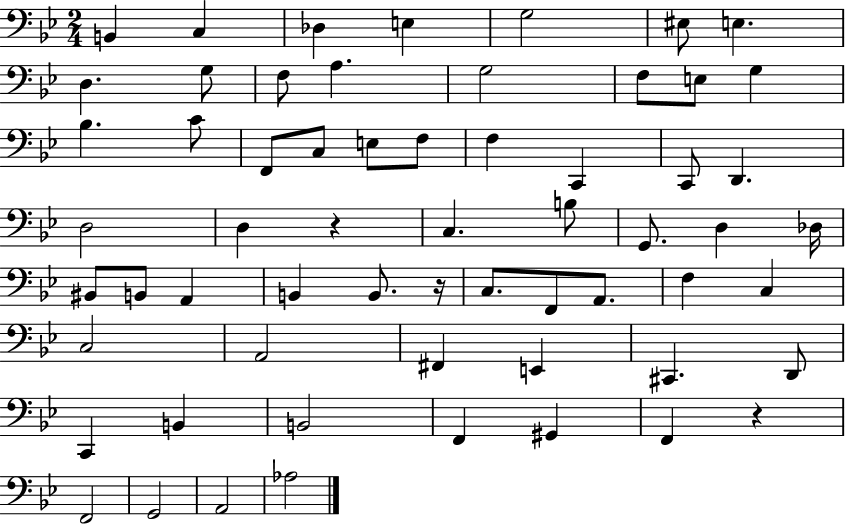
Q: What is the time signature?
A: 2/4